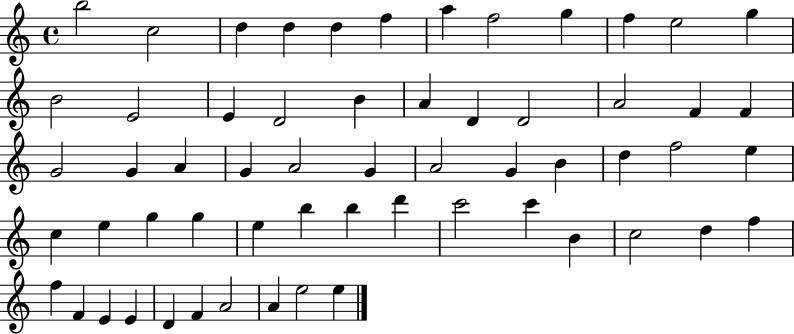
B5/h C5/h D5/q D5/q D5/q F5/q A5/q F5/h G5/q F5/q E5/h G5/q B4/h E4/h E4/q D4/h B4/q A4/q D4/q D4/h A4/h F4/q F4/q G4/h G4/q A4/q G4/q A4/h G4/q A4/h G4/q B4/q D5/q F5/h E5/q C5/q E5/q G5/q G5/q E5/q B5/q B5/q D6/q C6/h C6/q B4/q C5/h D5/q F5/q F5/q F4/q E4/q E4/q D4/q F4/q A4/h A4/q E5/h E5/q